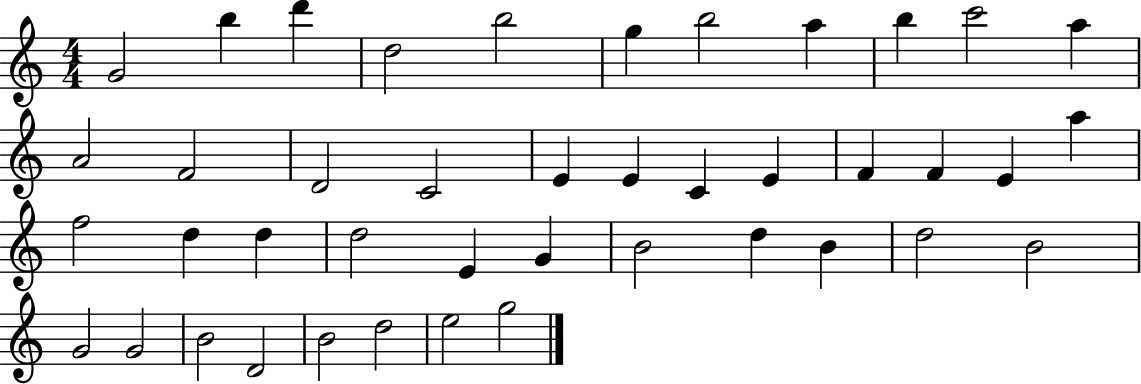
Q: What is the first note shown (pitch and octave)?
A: G4